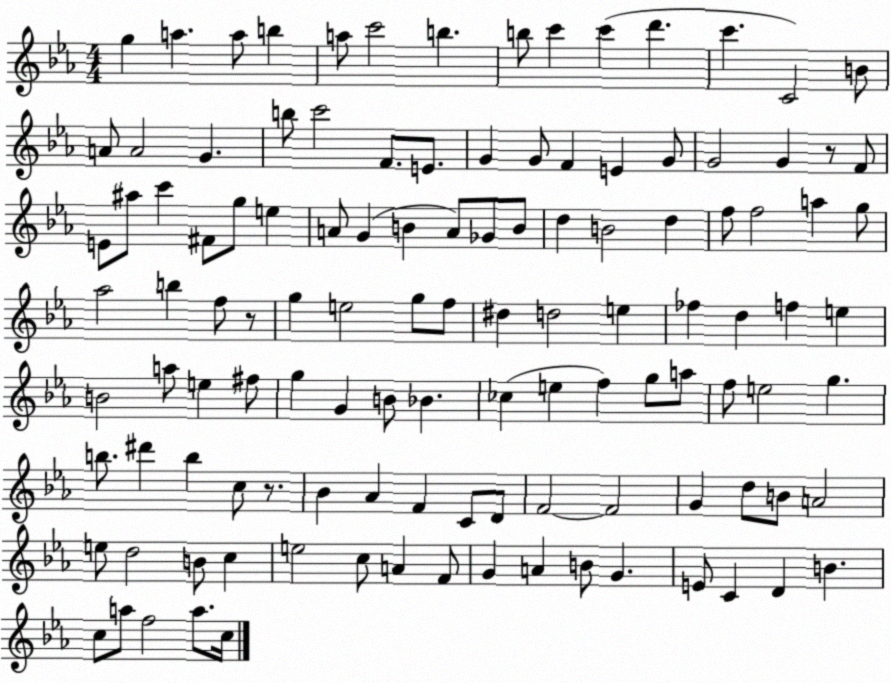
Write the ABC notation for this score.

X:1
T:
M:4/4
L:1/8
K:Eb
g2 =a3 =a =b2 | =a c'4 =b3 | =b c'2 (c'2 d'3 | c'3 C4) =B |
=A =A4 G3 | =b c'4 F3/2 =E3/2 | G2 G F2 =E2 G | G4 G2 z F |
=E ^a c'2 ^F g =e2 | =A (G2 =B2 =A) _G =B | d2 =B4 d2 | f f4 =a2 g |
a4 =b2 f z | g2 =e4 g f | ^d2 =d4 =e2 | _f2 d2 =f2 =e2 |
=B4 =a =e2 ^f | g2 G2 =B _B3 | (_c2 =e2 f2) g =a | f =e4 g3 |
=b3/2 ^d'2 =b2 c z3/2 | B2 A2 F2 C D | F4- F4 | G2 d =B =A4 |
=e d4 =B c2 | =e4 c =A2 F | G2 =A2 =B G3 | =E C2 D2 =B3 |
c =a f4 =a3/2 c/2 |]